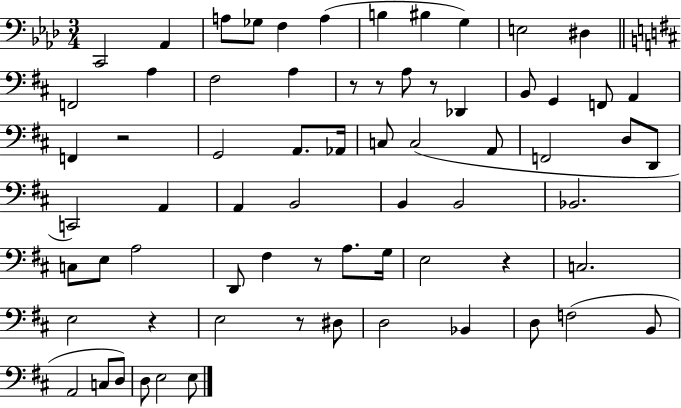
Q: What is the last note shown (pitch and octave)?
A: E3